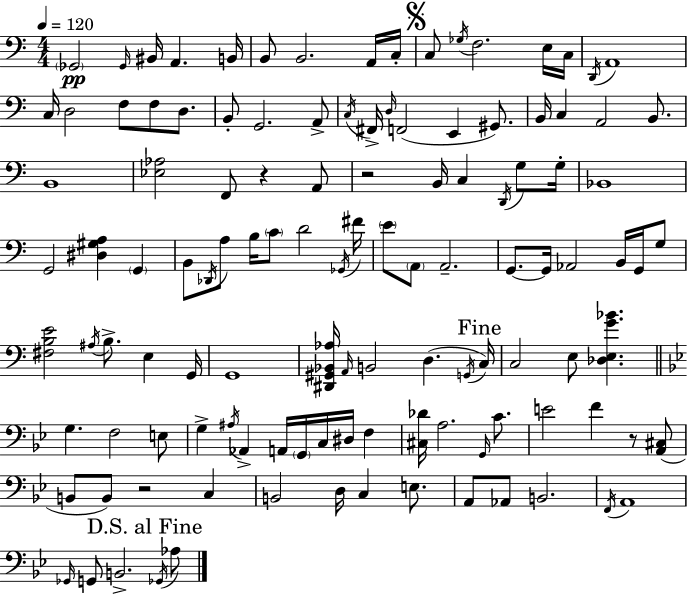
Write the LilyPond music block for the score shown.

{
  \clef bass
  \numericTimeSignature
  \time 4/4
  \key c \major
  \tempo 4 = 120
  \parenthesize ges,2\pp \grace { ges,16 } bis,16 a,4. b,16 | b,8 b,2. a,16 c16-. | \mark \markup { \musicglyph "scripts.segno" } c8 \acciaccatura { ges16 } f2. e16 c16 | \acciaccatura { d,16 } a,1 | \break c16 d2 f8 f8 d8. | b,8-. g,2. a,8-> | \acciaccatura { c16 } fis,16-> \grace { d16 } f,2( e,4 gis,8.) | b,16 c4 a,2 b,8. | \break b,1 | <ees aes>2 f,8 r4 a,8 | r2 b,16 c4 \acciaccatura { d,16 } g8 g16-. | bes,1 | \break g,2 <dis gis a>4 \parenthesize g,4 | b,8 \acciaccatura { des,16 } a8 b16 \parenthesize c'8 d'2 \acciaccatura { ges,16 } fis'16 | \parenthesize e'8 \parenthesize a,8 a,2.-- | g,8.~ g,16 aes,2 b,16 g,16 g8 | \break <fis b e'>2 \acciaccatura { ais16 } b8.-> e4 g,16 | g,1 | <dis, gis, bes, aes>16 \grace { a,16 } b,2 d4.( \acciaccatura { g,16 } c16) | \once \override Score.RehearsalMark.break-visibility = #begin-of-line-invisible \once \override Score.RehearsalMark.self-alignment-X = #RIGHT \mark "Fine" c2 e8 <des e g' bes'>4. | \break \bar "||" \break \key g \minor g4. f2 e8 | g4-> \acciaccatura { ais16 } aes,4-> a,16 \parenthesize g,16 c16 dis16 f4 | <cis des'>16 a2. \grace { g,16 } c'8. | e'2 f'4 r8 <a, cis>8( | \break b,8 b,8) r2 c4 | b,2 d16 c4 e8. | a,8 aes,8 b,2. | \acciaccatura { f,16 } a,1 | \break \grace { ges,16 } g,8 b,2.-> \acciaccatura { ges,16 } aes8 | \once \override Score.RehearsalMark.break-visibility = #begin-of-line-invisible \once \override Score.RehearsalMark.self-alignment-X = #RIGHT \mark "D.S. al Fine" \bar "|."
}